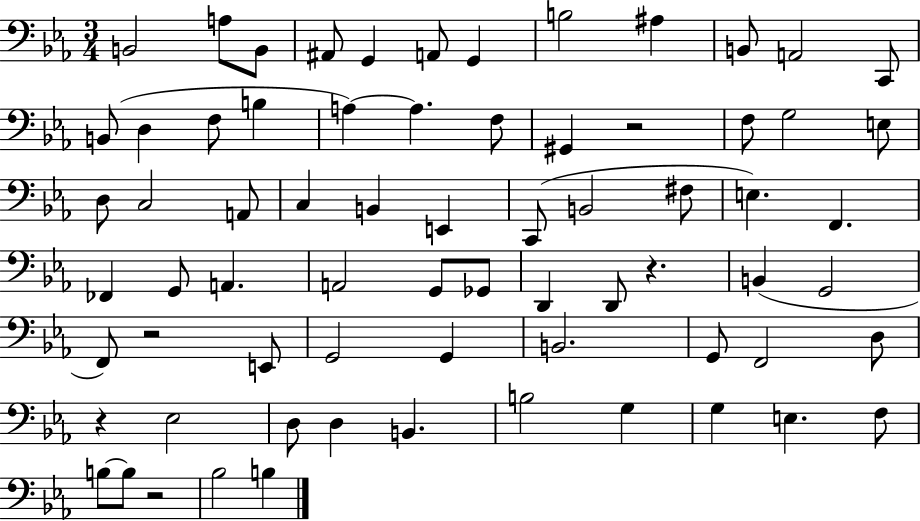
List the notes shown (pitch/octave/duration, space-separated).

B2/h A3/e B2/e A#2/e G2/q A2/e G2/q B3/h A#3/q B2/e A2/h C2/e B2/e D3/q F3/e B3/q A3/q A3/q. F3/e G#2/q R/h F3/e G3/h E3/e D3/e C3/h A2/e C3/q B2/q E2/q C2/e B2/h F#3/e E3/q. F2/q. Fb2/q G2/e A2/q. A2/h G2/e Gb2/e D2/q D2/e R/q. B2/q G2/h F2/e R/h E2/e G2/h G2/q B2/h. G2/e F2/h D3/e R/q Eb3/h D3/e D3/q B2/q. B3/h G3/q G3/q E3/q. F3/e B3/e B3/e R/h Bb3/h B3/q